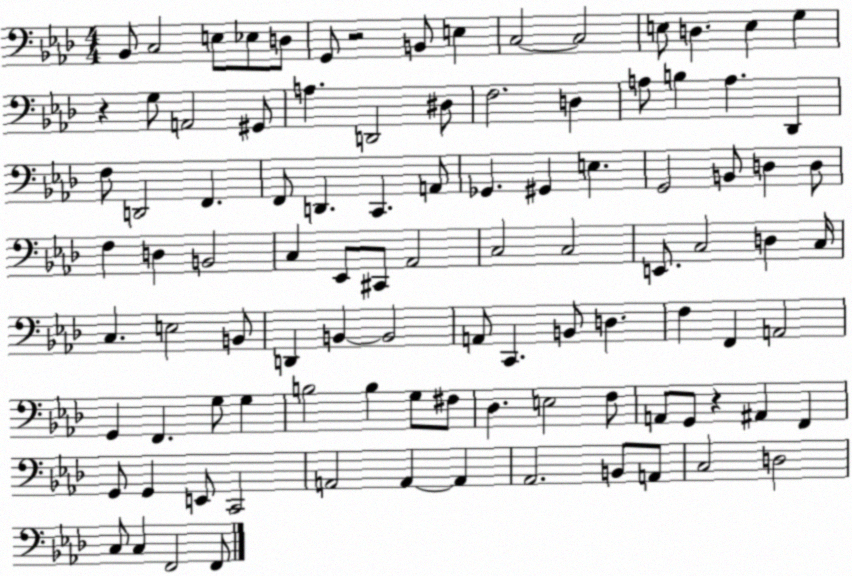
X:1
T:
M:4/4
L:1/8
K:Ab clef=bass
B,, C,4 =E, _E, =D, | G,, z4 =B,, =E,2 | C,4- C,4 | =E, =D,3 =E,2 G,2 |
z2 G, =A,,4 ^G,, | =A,3 =D,,4 ^D, | F,6 =D,2 | =A, =B,2 =A,3 D,,2 |
F, =D,,4 F,,3 | F,, =D,,3 C,,3 =A,, | _G,,3 ^G,,2 =E,3 | G,,4 =B,, =D,2 =D, |
F,2 =D,2 =B,,4 | C,2 E,, ^C,, A,,4 | C,4 C,4 | =E,,3/2 C,4 =D,2 C,/2 |
C,3 =E,4 =B,, | =D,,2 =B,,2- =B,,4 | =A,, C,,3 =B,, =D,3 | F,2 F,,2 =A,,4 |
G,,2 F,,3 G, G,2 | =B,4 =B,2 G, ^F, | D,3 =E,4 F, | =A,, G,, z2 ^A,,2 F,,2 |
G,, G,,2 =E,, C,,4 | =A,,4 =A,,2- =A,,2 | A,,6 =B,, =A,, | C,4 =D,4 |
C, C,2 F,,4 F,, |]